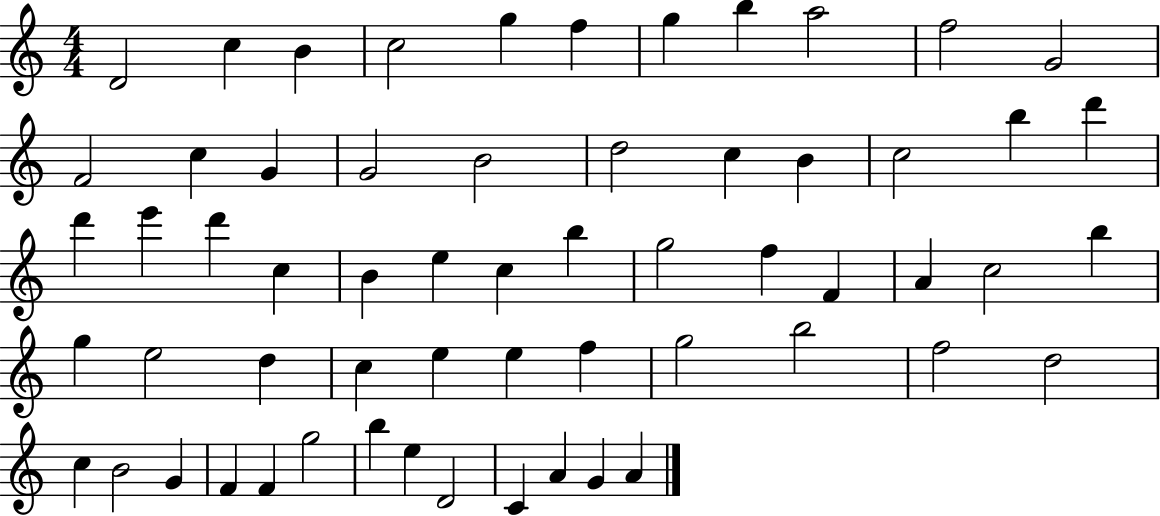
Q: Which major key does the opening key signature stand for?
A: C major